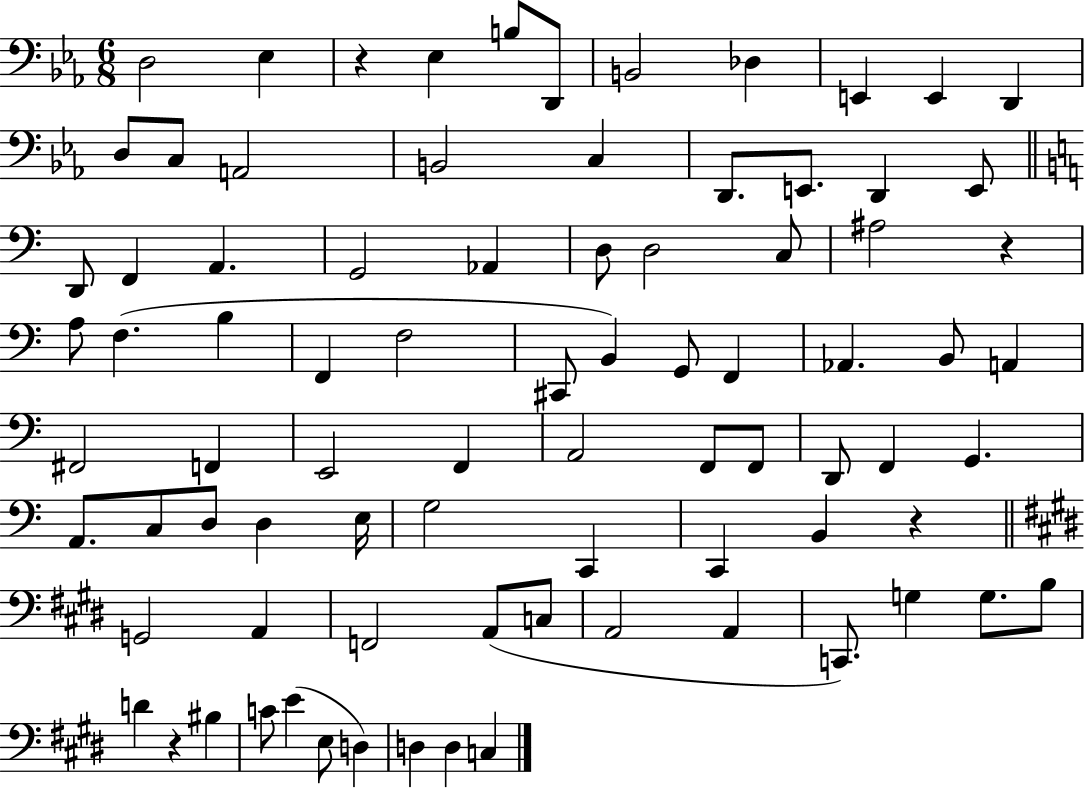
X:1
T:
M:6/8
L:1/8
K:Eb clef=bass
D,4 E,2 | z2 E,2 =B, D,, | =B,,4 _D,2 | =E,,2 =E,,2 D,,2 |
D, C, =A,,4 | =B,,4 C,2 | D,,3/2 =E,,3/2 D,,2 =E,, ||
K:C clef=bass
D,, F,,2 A,,3 | G,,4 _A,,2 | D, D,4 C, | ^A,4 z2 |
A, (F,3 B,2 | F,,2 F,4 | ^C,, B,,2) G,, F,,2 | _A,,3 B,, =A,,2 |
^F,,4 =F,,2 | E,,4 F,,2 | A,,4 F,, F,, | D,, F,,2 G,,3 |
A,,3/2 C, D, D,2 E,/2 | G,4 C,,2 | C,,2 B,,2 z2 ||
K:E clef=bass
=G,,4 A,,2 | =F,,4 (A,, =C, | A,,4 A,,2 | =C,,3/2) =G,2 =G,3/2 B, |
=D2 z2 ^B,2 | =C (E2 E, =D,2) | =D,2 =D,2 =C,2 |]